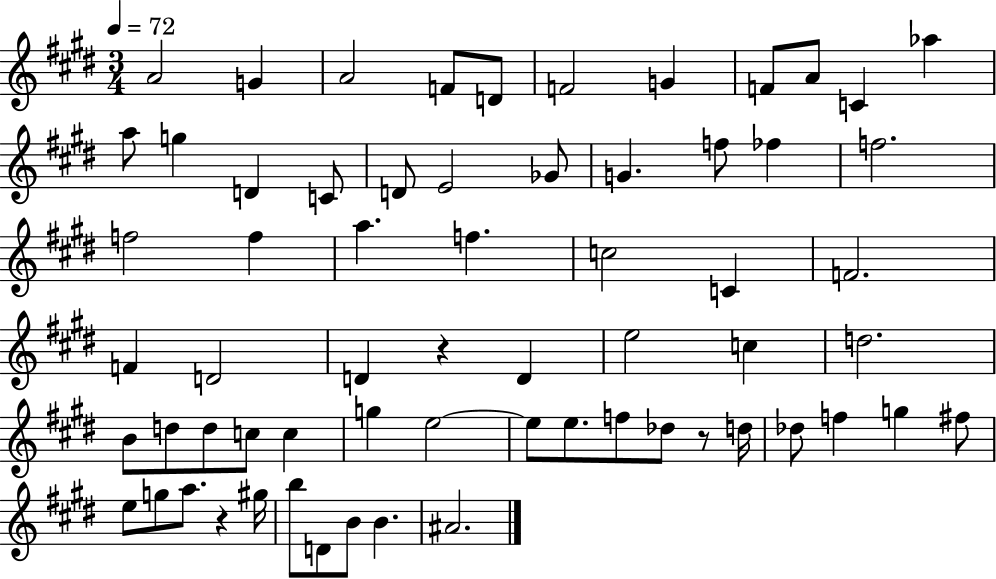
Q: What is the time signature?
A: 3/4